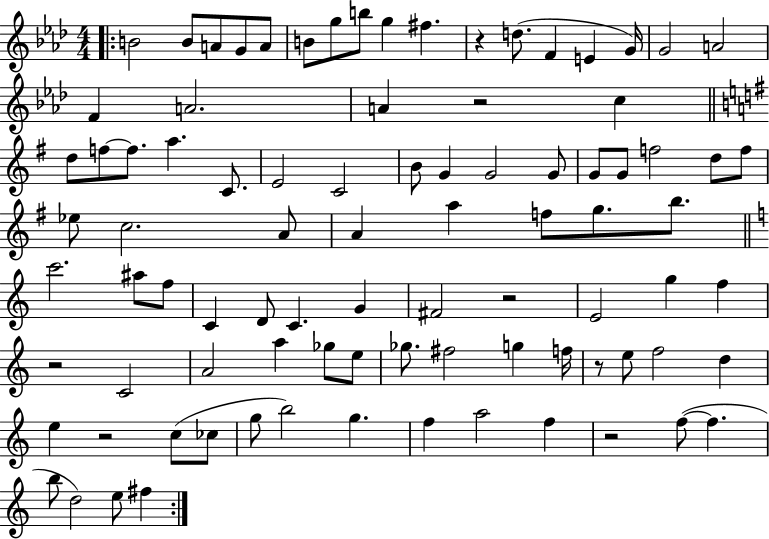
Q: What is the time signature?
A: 4/4